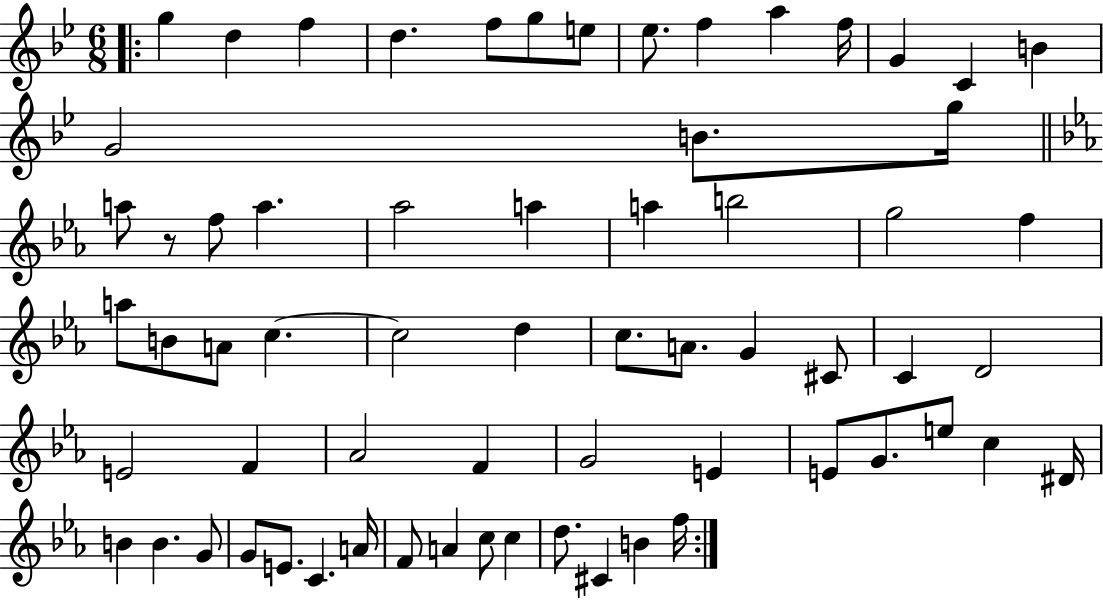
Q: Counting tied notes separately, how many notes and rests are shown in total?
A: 65